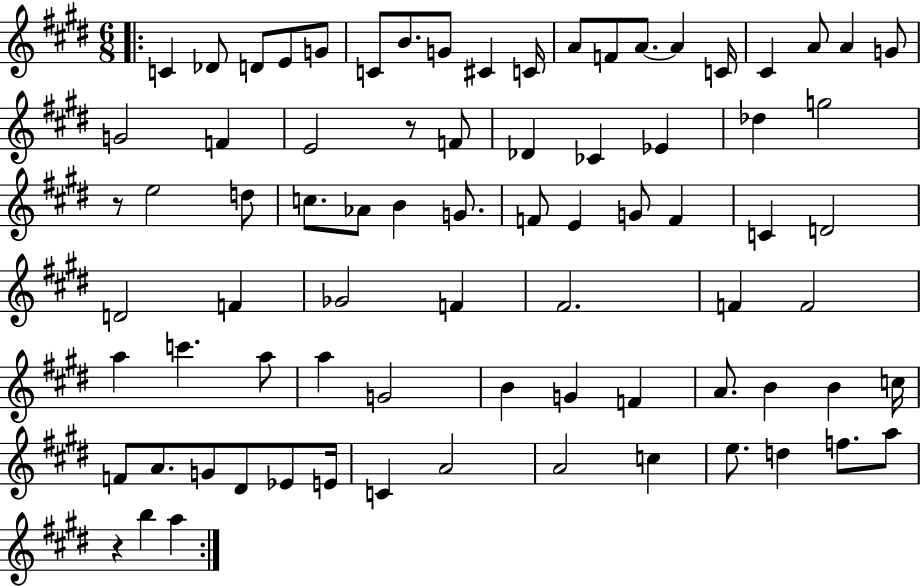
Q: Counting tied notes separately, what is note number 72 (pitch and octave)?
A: F5